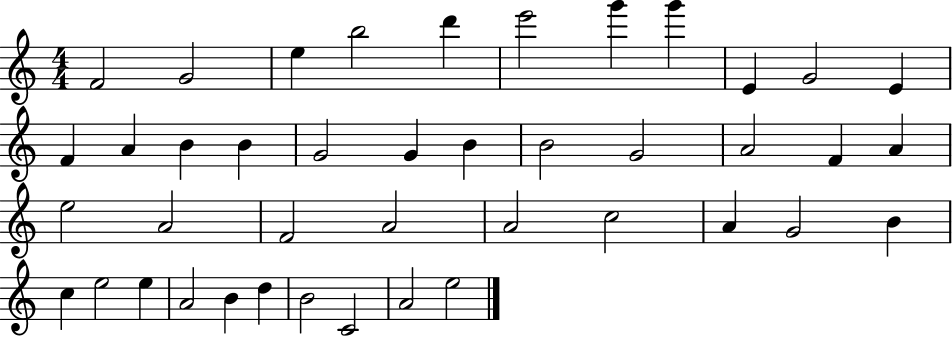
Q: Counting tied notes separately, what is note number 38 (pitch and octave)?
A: D5